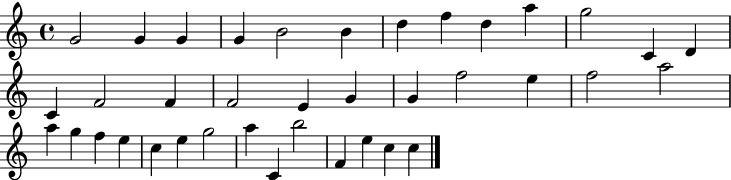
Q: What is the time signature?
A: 4/4